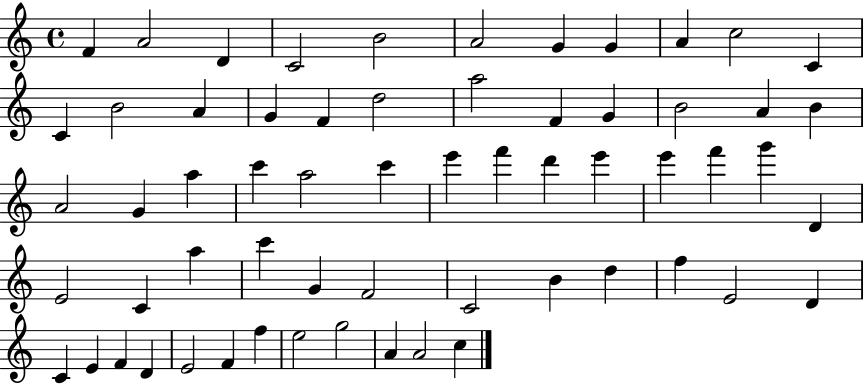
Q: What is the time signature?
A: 4/4